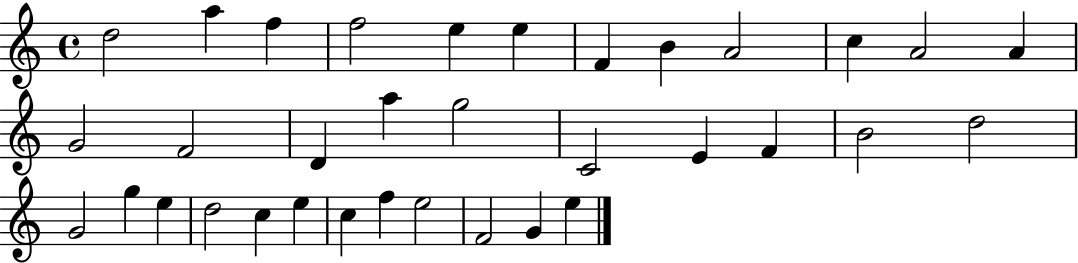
D5/h A5/q F5/q F5/h E5/q E5/q F4/q B4/q A4/h C5/q A4/h A4/q G4/h F4/h D4/q A5/q G5/h C4/h E4/q F4/q B4/h D5/h G4/h G5/q E5/q D5/h C5/q E5/q C5/q F5/q E5/h F4/h G4/q E5/q